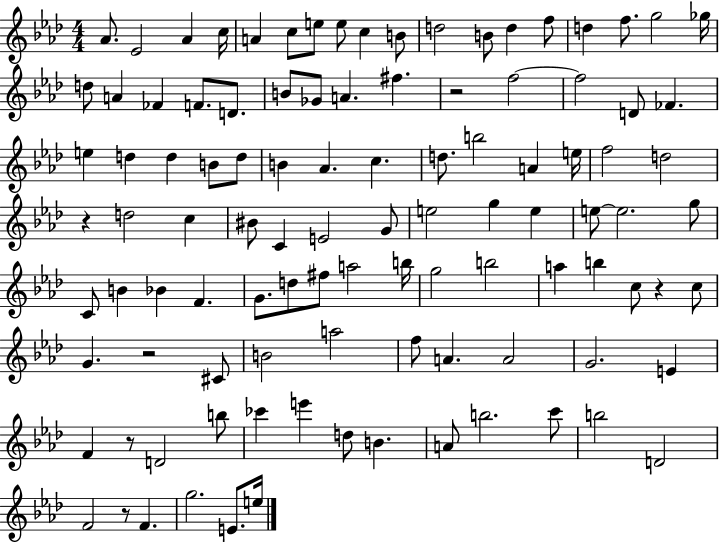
{
  \clef treble
  \numericTimeSignature
  \time 4/4
  \key aes \major
  aes'8. ees'2 aes'4 c''16 | a'4 c''8 e''8 e''8 c''4 b'8 | d''2 b'8 d''4 f''8 | d''4 f''8. g''2 ges''16 | \break d''8 a'4 fes'4 f'8. d'8. | b'8 ges'8 a'4. fis''4. | r2 f''2~ | f''2 d'8 fes'4. | \break e''4 d''4 d''4 b'8 d''8 | b'4 aes'4. c''4. | d''8. b''2 a'4 e''16 | f''2 d''2 | \break r4 d''2 c''4 | bis'8 c'4 e'2 g'8 | e''2 g''4 e''4 | e''8~ e''2. g''8 | \break c'8 b'4 bes'4 f'4. | g'8. d''8 fis''8 a''2 b''16 | g''2 b''2 | a''4 b''4 c''8 r4 c''8 | \break g'4. r2 cis'8 | b'2 a''2 | f''8 a'4. a'2 | g'2. e'4 | \break f'4 r8 d'2 b''8 | ces'''4 e'''4 d''8 b'4. | a'8 b''2. c'''8 | b''2 d'2 | \break f'2 r8 f'4. | g''2. e'8. e''16 | \bar "|."
}